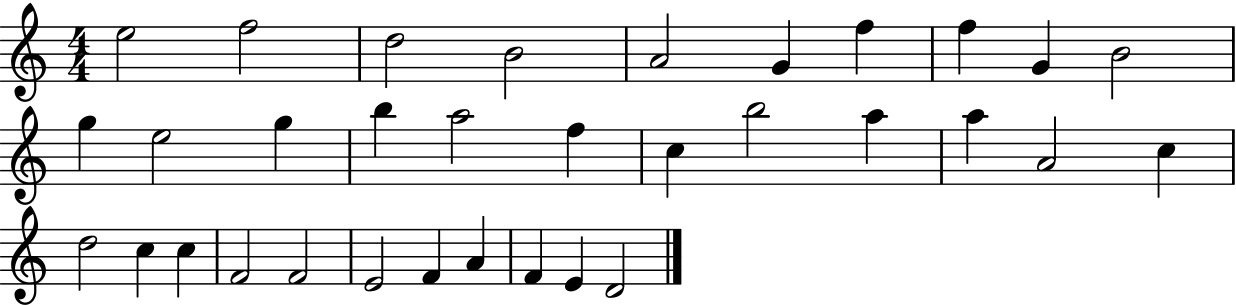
E5/h F5/h D5/h B4/h A4/h G4/q F5/q F5/q G4/q B4/h G5/q E5/h G5/q B5/q A5/h F5/q C5/q B5/h A5/q A5/q A4/h C5/q D5/h C5/q C5/q F4/h F4/h E4/h F4/q A4/q F4/q E4/q D4/h